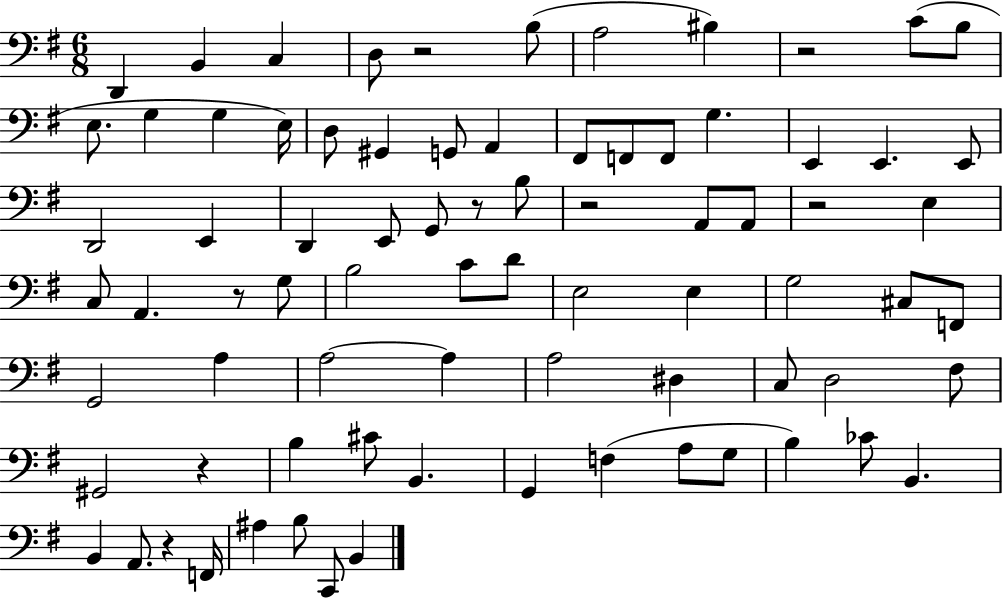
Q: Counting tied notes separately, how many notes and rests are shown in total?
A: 79